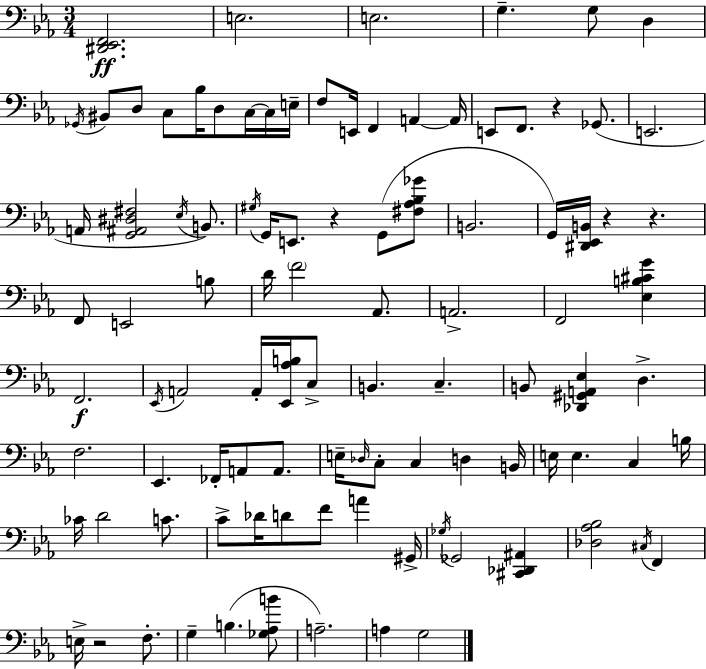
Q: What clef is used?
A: bass